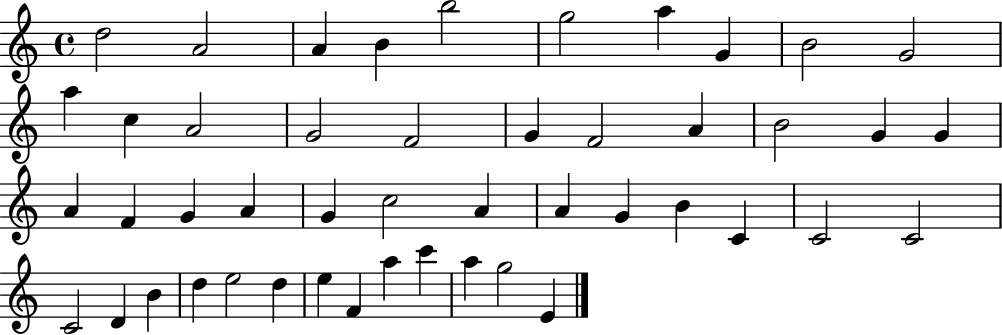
X:1
T:
M:C
L:1/8
K:C
d4 A4 | A2 B2 b4 | g4 a2 G2 | B4 G4 |
a2 c2 A4 | G4 F4 | G2 F4 A2 | B4 G2 G2 |
A2 F2 G2 A2 | G2 c4 A2 | A2 G2 B2 C2 | C4 C4 |
C4 D2 B2 | d2 e4 d2 | e2 F2 a2 c'2 | a2 g4 E2 |]